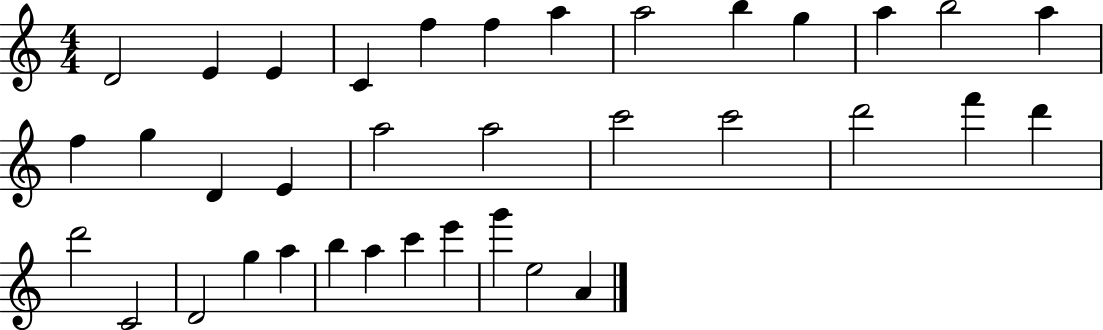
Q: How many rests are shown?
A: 0